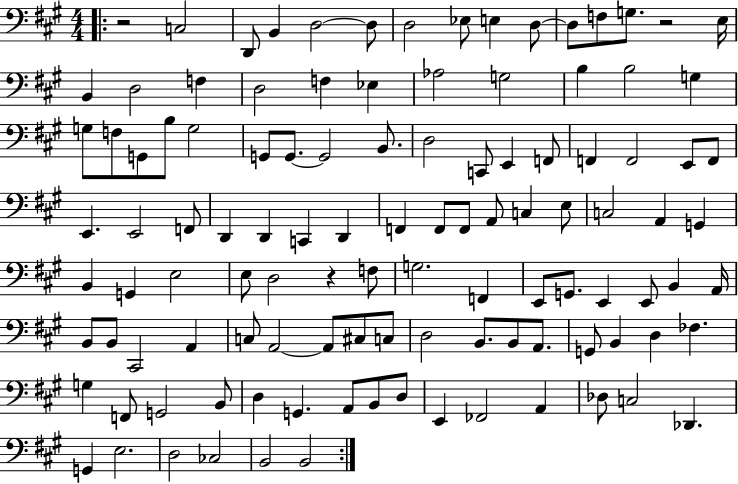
X:1
T:
M:4/4
L:1/8
K:A clef=bass
|: z4 =C,4 | D,, B,,2 D,4- D, | D,4 _E, =E,2 D,- | D, =F, =G,3/2 z4 E,/2 |
B,,2 D,4 =F,2 | D,4 =F,2 _E,2 | _A,4 =G,4 | B,2 B,4 =G,2 |
=G, =F, =G,, B, =G,4 | =G,, =G,,3/2- =G,,4 B,,3/2 | D,4 =C,, E,,2 =F,, | =F,,2 =F,,4 E,, =F,, |
E,,3 E,,4 =F,, | D,,2 D,,2 =C,,2 D,,2 | =F,,2 =F,, =F,, A,, =C,2 E, | =C,4 A,,2 =G,,2 |
B,,2 =G,,2 E,4 | E, D,4 z2 =F, | =G,6 =F,,2 | E,, =G,,3/2 E,,2 E,, B,,2 A,,/2 |
B,, B,, C,,4 A,,2 | =C, A,,4- A,, ^C, =C, | D,4 B,,3/2 B,, A,,3/2 | =G,, B,,2 D,2 _F,3 |
=G,2 =F,, =G,,4 B,, | D,2 =G,,3 A,, B,, D, | E,,2 _F,,4 A,,2 | _D, =C,4 _D,,3 |
=G,,2 E,6 | D,4 _C,4 | B,,4 B,,4 :|